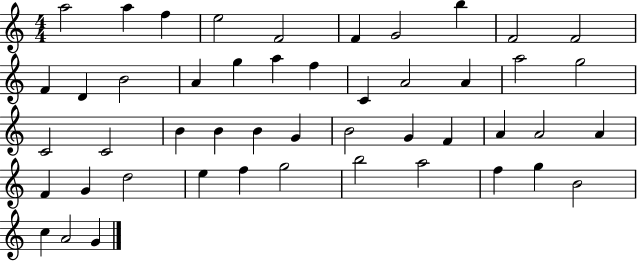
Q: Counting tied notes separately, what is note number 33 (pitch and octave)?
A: A4